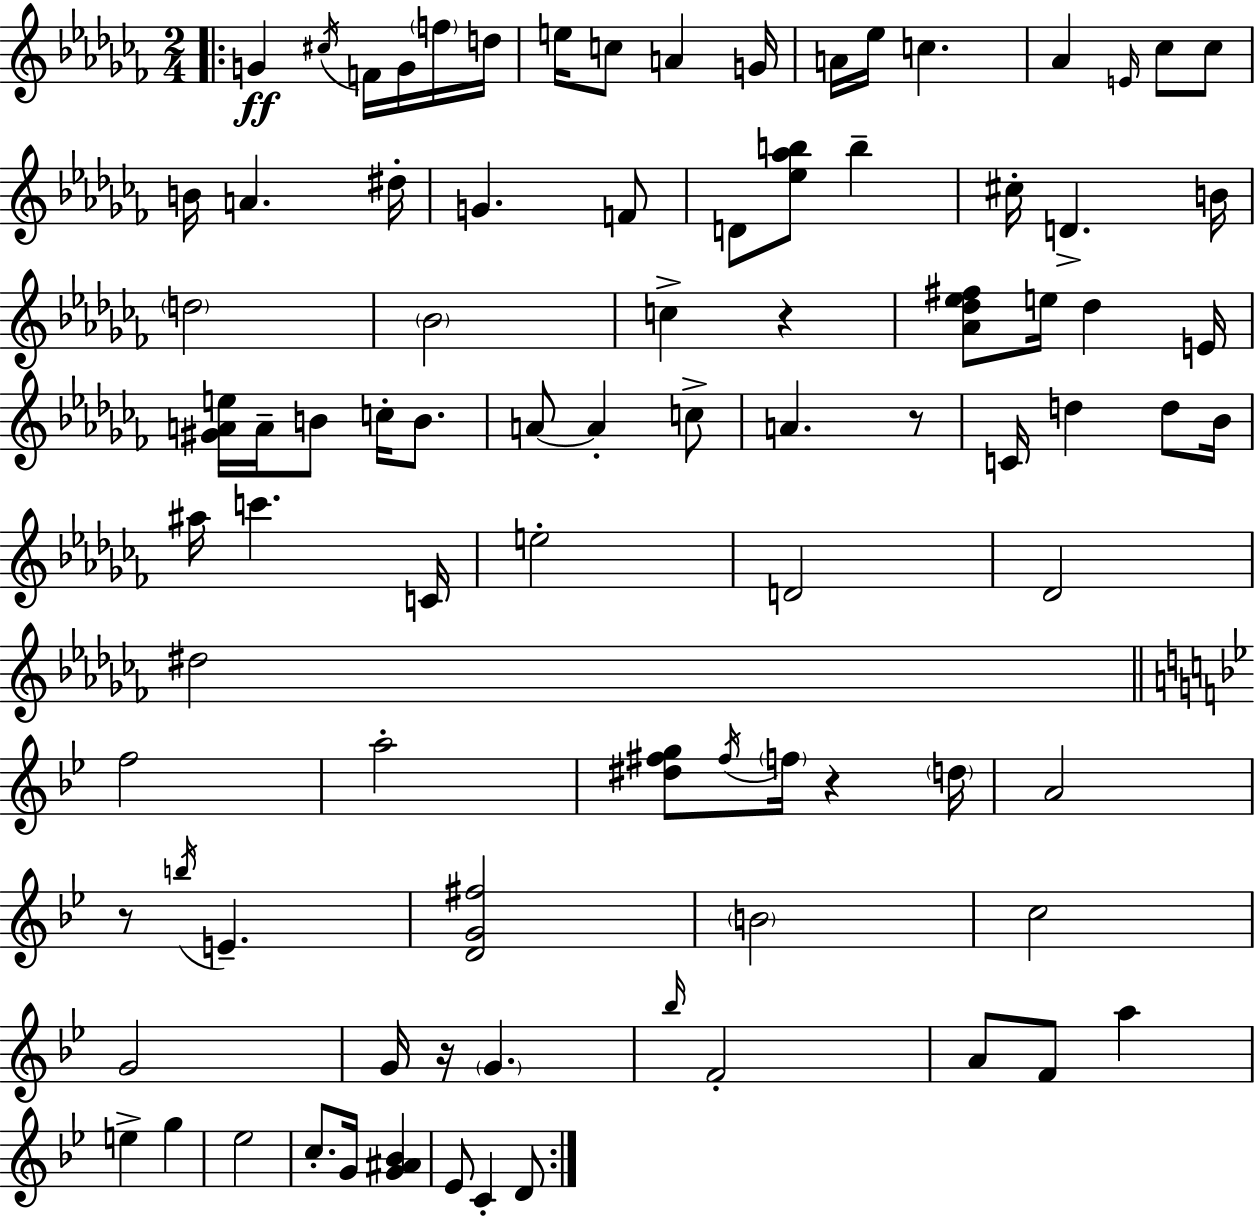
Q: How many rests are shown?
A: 5